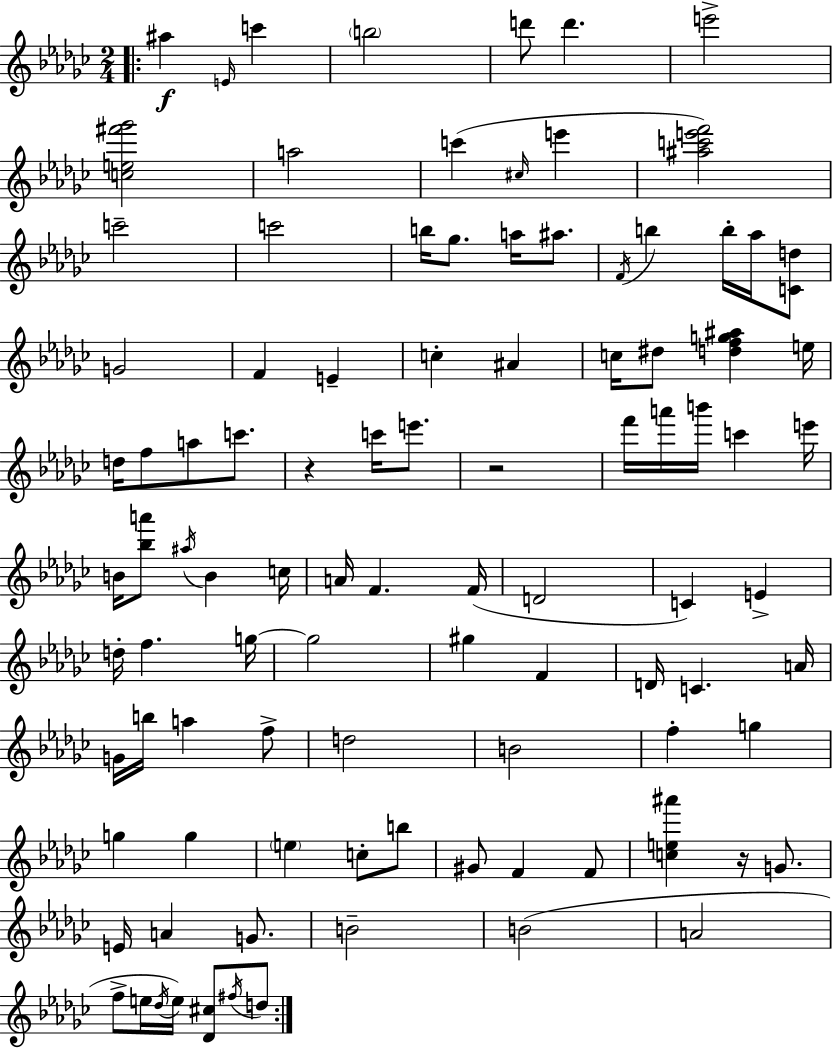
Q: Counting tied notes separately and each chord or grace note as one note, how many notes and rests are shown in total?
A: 98